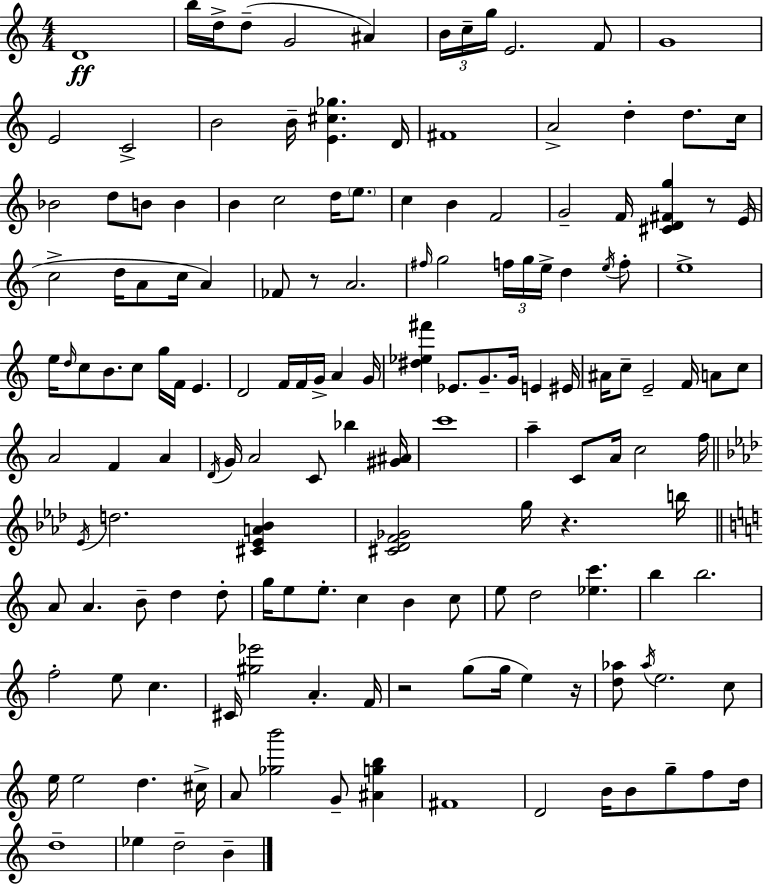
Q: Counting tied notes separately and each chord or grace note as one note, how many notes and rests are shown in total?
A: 155